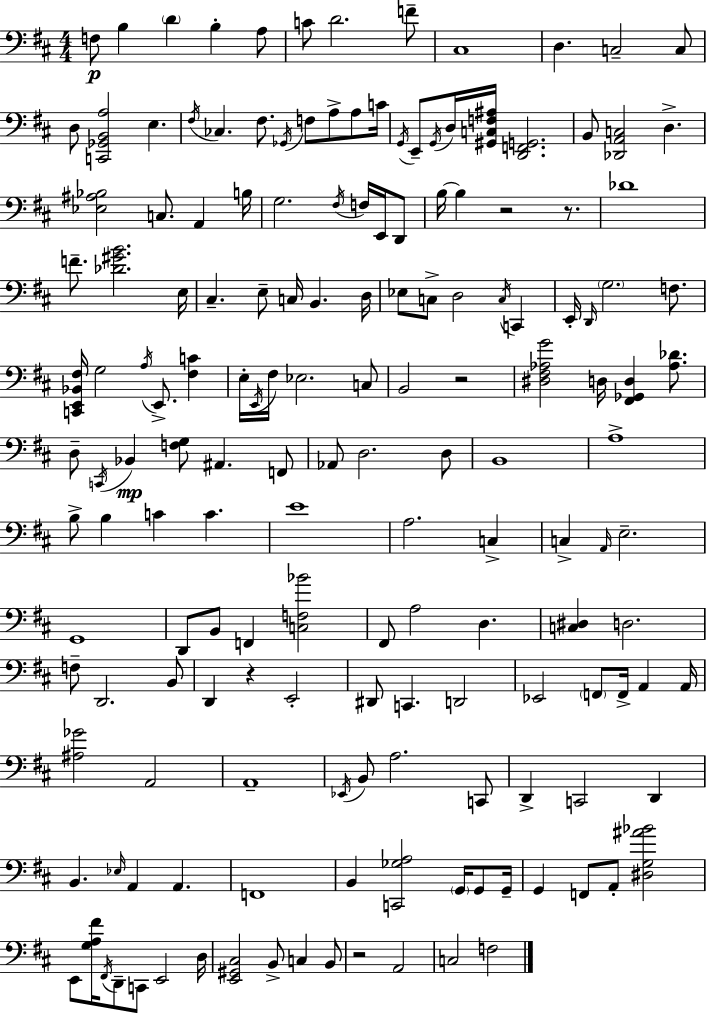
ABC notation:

X:1
T:
M:4/4
L:1/8
K:D clef=bass
!p!=F, B,2 D2 .B,2 A, | =C D6 !tenuto!=F | C,8 | D,3 !tenuto!=C,4 =C, |
D, [=C,,_G,,B,,A,]4 E,3 | {/F,/2} _C,3 F,3/2 {/_G,,/2} =F, !accent!A, A, =C/2 | {/G,,/2} !tenuto!E,, {/G,,/2} D,/2 [^G,,=C,=F,^A,]/2 [D,,=F,,=G,,]6 | B,, [_D,,A,,=C,]4 !accent!=D,3 |
[_E,^A,_B,]4 =C,3/2 =A,,2 =B,/2 | G,6 {/F,/2} =F,/2 E,,/2 D,, | B,/2- B,2 z4 z3/2 | _D8 |
!tenuto!=F3/2 [_D^GB]6 E,/2 | !tenuto!C,3 !tenuto!E, =C,/2 B,,3 D,/2 | _E, !accent!=C, D,4 {/=C,/2} =C,,2 | .E,,/2 {D,,/2} G,6 =F,3/2 |
[=C,,E,,_B,,F,]/2 G,4 {/A,/2} !accent!E,,3/2 [F,=C]2 | .E,/2 {/E,,/2} F,/2 _E,6 =C, | B,,4 z4 | [^D,F,_A,G]4 =D,/2 [F,,_G,,=D,]2 [_A,_D]3/2 |
!tenuto!D, {/=C,,/2} !mp!_B,,2 [=F,G,] ^A,,3 =F,, | _A,, D,6 D, | B,,8 | !accent!A,8 |
!accent!B, B,2 =C2 =C3 | E8 | A,6 !accent!=C,2 | !accent!=C,2 {A,,/2} !tenuto!E,6 |
G,,8 | D,, B,, =F,,2 [=C,=F,_B]4 | F,, A,4 D,3 | [=C,^D,]2 =D,6 |
!tenuto!=F, D,,6 B,, | D,,2 z2 .E,,4 | ^D,, =C,,3 =D,,4 | _E,,4 =F,, !accent!=F,,/2 A,,2 A,,/2 |
[^A,_G]4 =A,,4 | !tenuto!A,,8 | {/_E,,/2} B,, A,6 =C,, | !accent!D,,2 =C,,4 D,,2 |
B,,3 {_E,/2} A,,2 A,,3 | =F,,8 | B,,2 [=C,,_G,A,]4 =G,,/2 =G,, !tenuto!=G,,/2 | G,,2 =F,, .A,, [^D,G,^A_B]4 |
E,, [G,A,F]/2 {/F,,/2} !tenuto!D,, =C,, E,,4 D,/2 | [E,,^G,,C,]4 !accent!B,, =C,2 B,, | z4 A,,4 | =C,4 =F,4 |]